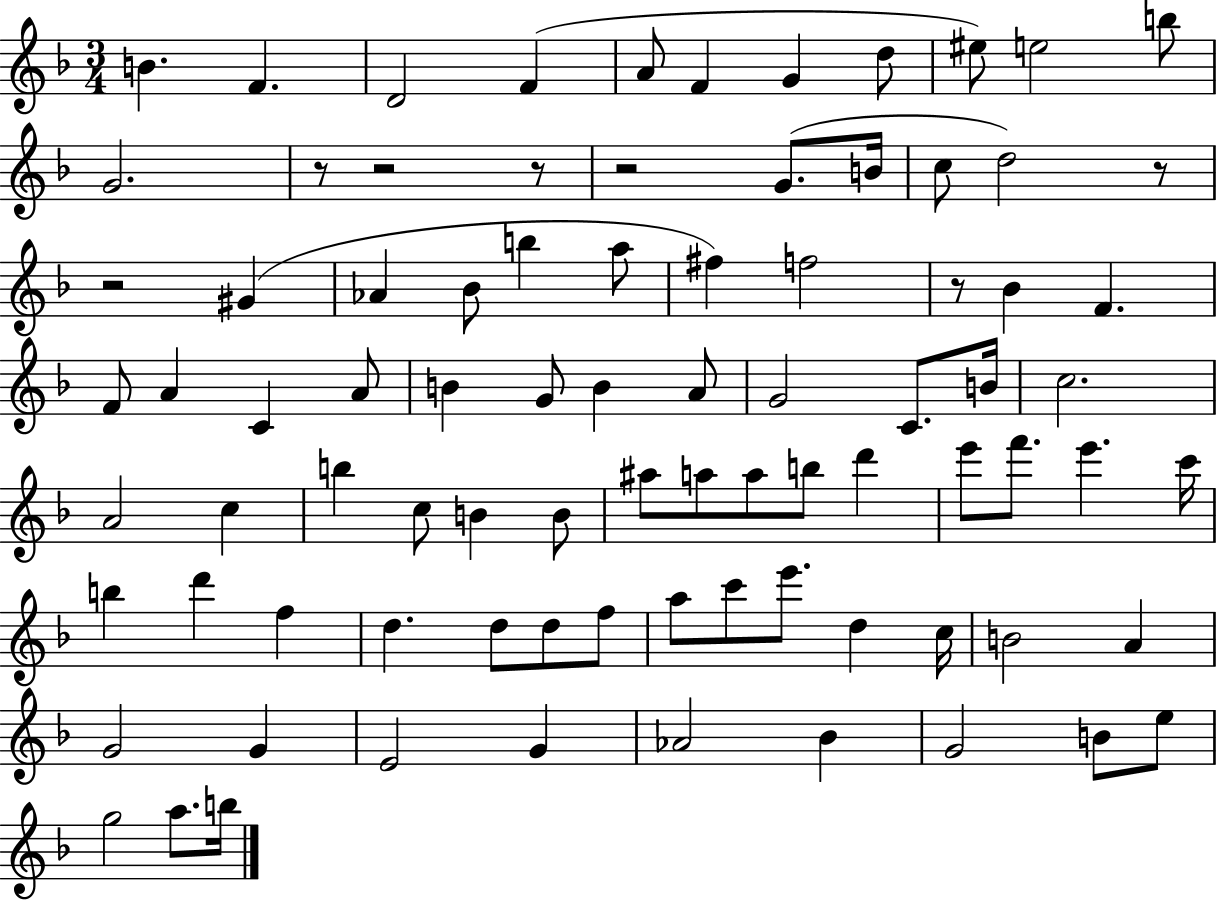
{
  \clef treble
  \numericTimeSignature
  \time 3/4
  \key f \major
  b'4. f'4. | d'2 f'4( | a'8 f'4 g'4 d''8 | eis''8) e''2 b''8 | \break g'2. | r8 r2 r8 | r2 g'8.( b'16 | c''8 d''2) r8 | \break r2 gis'4( | aes'4 bes'8 b''4 a''8 | fis''4) f''2 | r8 bes'4 f'4. | \break f'8 a'4 c'4 a'8 | b'4 g'8 b'4 a'8 | g'2 c'8. b'16 | c''2. | \break a'2 c''4 | b''4 c''8 b'4 b'8 | ais''8 a''8 a''8 b''8 d'''4 | e'''8 f'''8. e'''4. c'''16 | \break b''4 d'''4 f''4 | d''4. d''8 d''8 f''8 | a''8 c'''8 e'''8. d''4 c''16 | b'2 a'4 | \break g'2 g'4 | e'2 g'4 | aes'2 bes'4 | g'2 b'8 e''8 | \break g''2 a''8. b''16 | \bar "|."
}